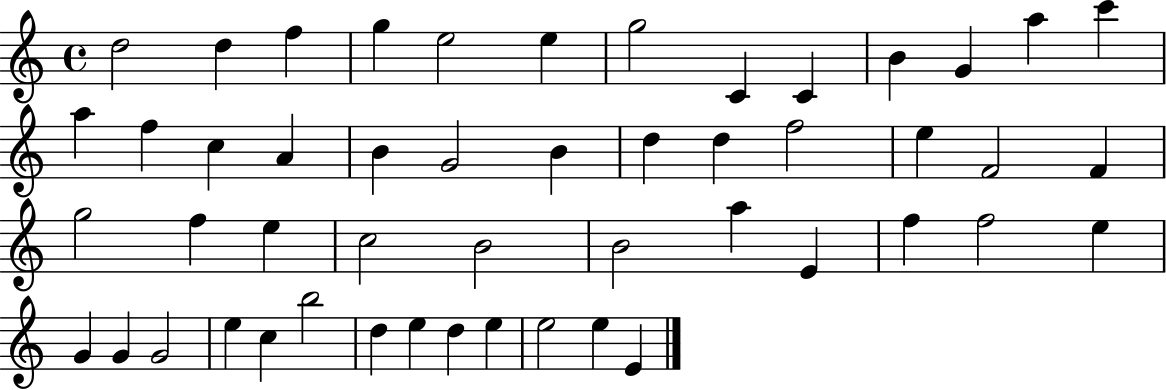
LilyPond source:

{
  \clef treble
  \time 4/4
  \defaultTimeSignature
  \key c \major
  d''2 d''4 f''4 | g''4 e''2 e''4 | g''2 c'4 c'4 | b'4 g'4 a''4 c'''4 | \break a''4 f''4 c''4 a'4 | b'4 g'2 b'4 | d''4 d''4 f''2 | e''4 f'2 f'4 | \break g''2 f''4 e''4 | c''2 b'2 | b'2 a''4 e'4 | f''4 f''2 e''4 | \break g'4 g'4 g'2 | e''4 c''4 b''2 | d''4 e''4 d''4 e''4 | e''2 e''4 e'4 | \break \bar "|."
}